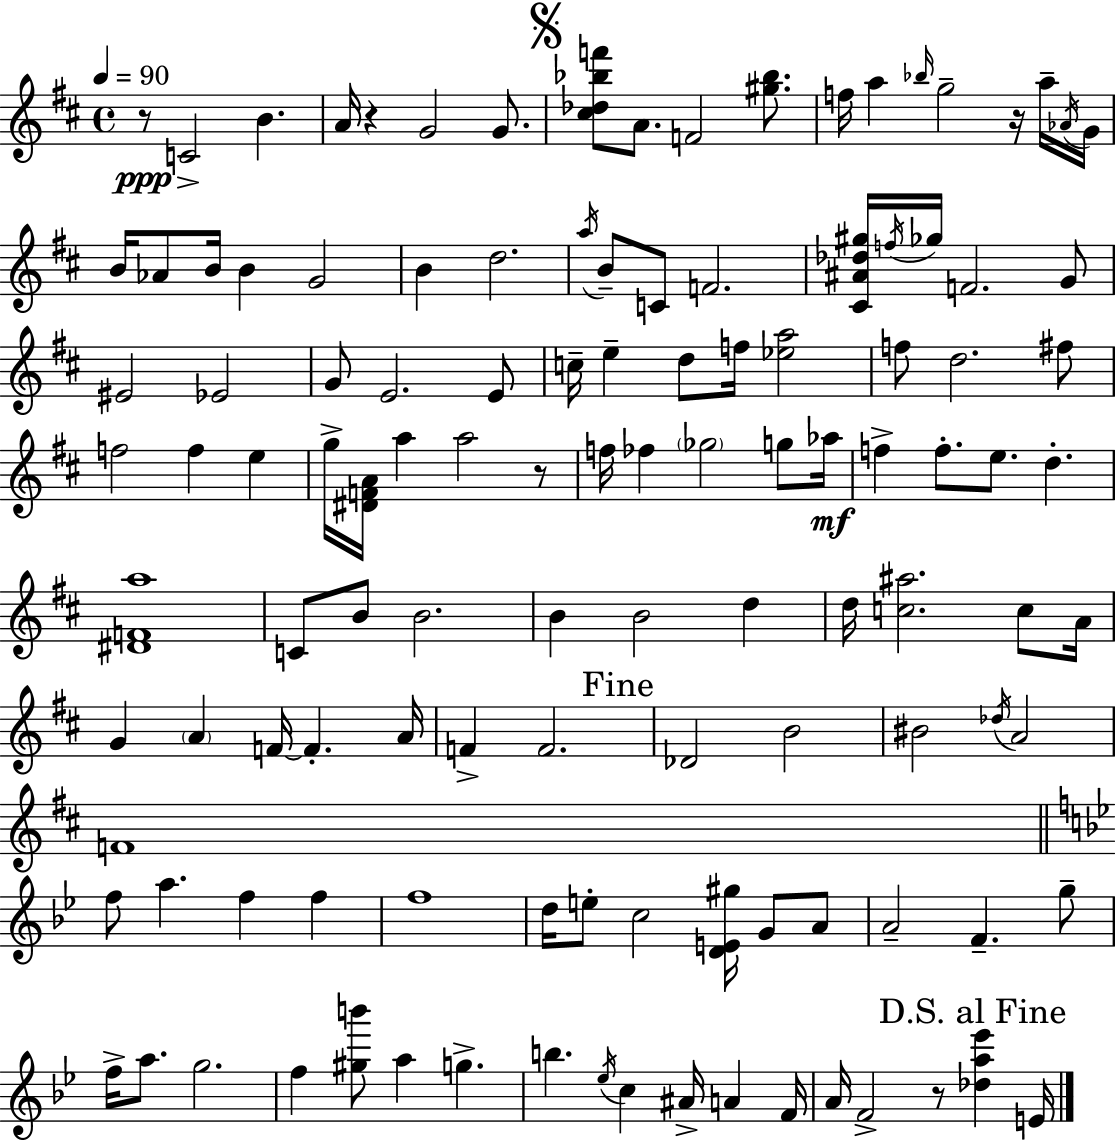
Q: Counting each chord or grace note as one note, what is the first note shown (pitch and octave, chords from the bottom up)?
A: C4